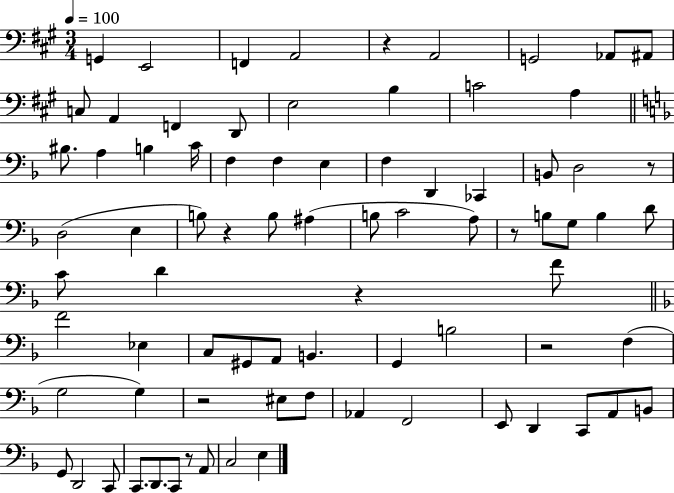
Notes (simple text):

G2/q E2/h F2/q A2/h R/q A2/h G2/h Ab2/e A#2/e C3/e A2/q F2/q D2/e E3/h B3/q C4/h A3/q B#3/e. A3/q B3/q C4/s F3/q F3/q E3/q F3/q D2/q Cb2/q B2/e D3/h R/e D3/h E3/q B3/e R/q B3/e A#3/q B3/e C4/h A3/e R/e B3/e G3/e B3/q D4/e C4/e D4/q R/q F4/e F4/h Eb3/q C3/e G#2/e A2/e B2/q. G2/q B3/h R/h F3/q G3/h G3/q R/h E#3/e F3/e Ab2/q F2/h E2/e D2/q C2/e A2/e B2/e G2/e D2/h C2/e C2/e. D2/e. C2/e R/e A2/e C3/h E3/q